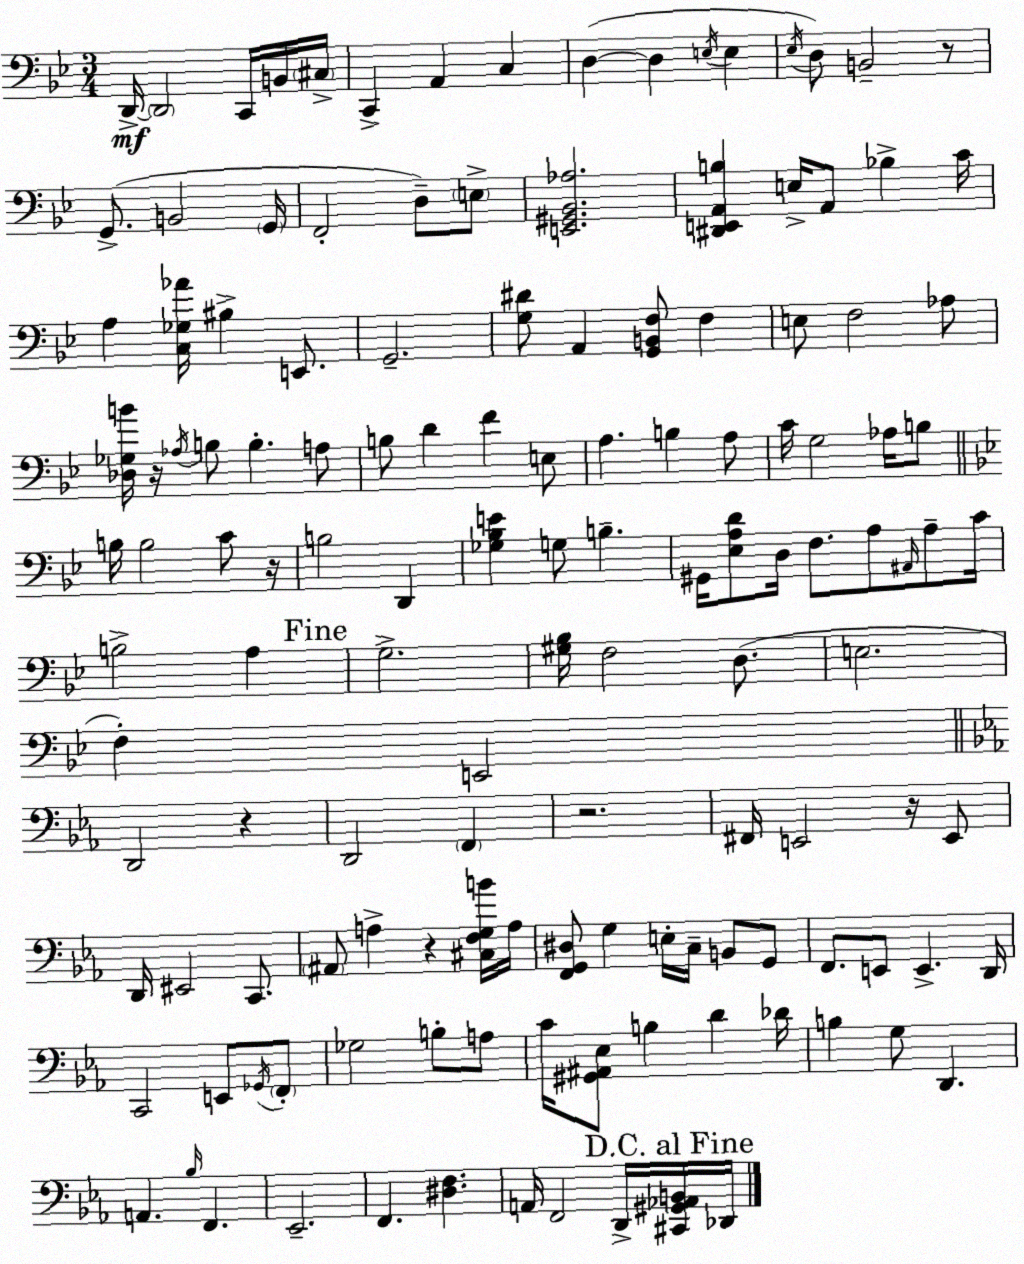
X:1
T:
M:3/4
L:1/8
K:Gm clef=bass
!mf!!accent!D,,/2- D,,4 C,,/2 =B,,/2 !accent!^C,/2 | !accent!C,,2 A,,2 C,2 | (D,2- D,2 {/=E,/2} =E,2 | {/E,/2} D,) !tenuto!=B,,4 z |
(!accent!G,,3/2 =B,,4 G,,/2 | .F,,4 !tenuto!D,) !accent!=E, | [=E,,^G,,B,,_A,]6 | [^D,,=E,,A,,=B,]2 !accent!=E,/2 A,, !accent!_B,2 C/2 |
A,2 [C,_G,_A]/2 !accent!^B,2 =E,,3/2 | !tenuto!G,,6 | [G,^D] A,,2 [G,,=B,,F,] F,2 | =E, F,4 _A, |
[_D,_G,=B]/2 z/2 {/_A,/2} =B, .=B,3 =A, | =B, D2 F2 =E, | A,3 =B,2 A, | C/2 G,4 _A,/2 =B, ||
K:Gm clef=bass
=B,/2 =B,4 C z/2 | =B,4 D,,2 | [_G,B,=E]2 =G, !tenuto!=B,3 | ^G,,/2 [E,A,D] D,/2 F,3/2 A, {^A,,/2} !tenuto!=A, C/2 |
!accent!=B,4 A,2 "^Fine"| !accent!G,6 | [^G,B,]/2 F,4 (D,3/2 | =E,6 |
.F,2) =E,,4 ||
K:Eb clef=bass
D,,4 z2 | D,,4 F,,2 | z6 | ^F,,/2 =E,,4 z/2 =E,, |
D,,/2 ^E,,4 C,,3/2 | ^A,, !accent!=A,2 z2 [^C,F,G,=B]/2 =A,/2 | [F,,G,,^D,] G,2 .=E,/2 !tenuto!C,/2 =B,, G,, | F,,3/2 =E,, !accent!=E,,3 D,,/2 |
C,,4 =E,, {/_G,,/2} .F,, | _G,4 .=B, =A, | C/2 [^G,,^A,,E,] =B,2 D2 _D/2 | =B,2 G, D,,3 |
=A,,3 {B,/2} F,,3 | !tenuto!E,,6 | F,,3 [^D,F,]3 | =A,,/2 F,,4 !accent!D,,/2 [^C,,^G,,_A,,=B,,]/2 _D,,/2 "^D.C. al Fine"|]